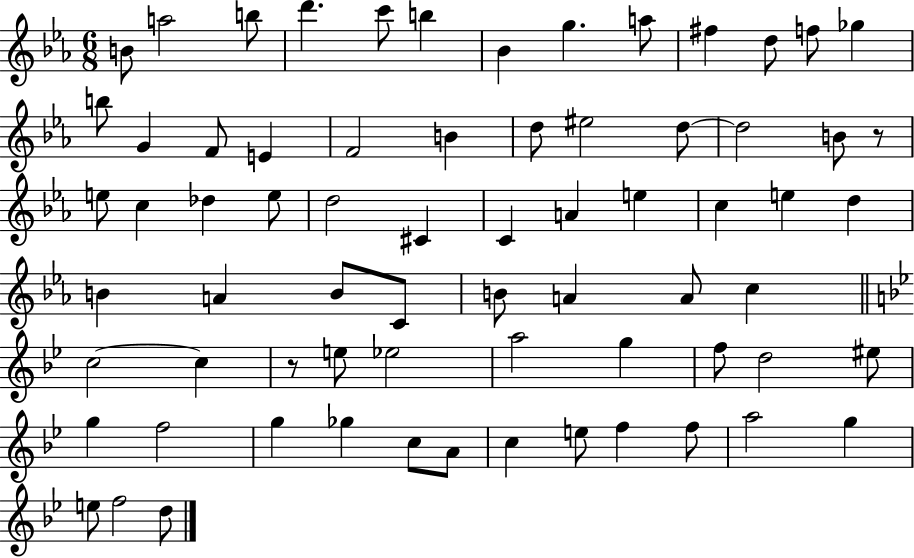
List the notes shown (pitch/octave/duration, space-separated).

B4/e A5/h B5/e D6/q. C6/e B5/q Bb4/q G5/q. A5/e F#5/q D5/e F5/e Gb5/q B5/e G4/q F4/e E4/q F4/h B4/q D5/e E#5/h D5/e D5/h B4/e R/e E5/e C5/q Db5/q E5/e D5/h C#4/q C4/q A4/q E5/q C5/q E5/q D5/q B4/q A4/q B4/e C4/e B4/e A4/q A4/e C5/q C5/h C5/q R/e E5/e Eb5/h A5/h G5/q F5/e D5/h E#5/e G5/q F5/h G5/q Gb5/q C5/e A4/e C5/q E5/e F5/q F5/e A5/h G5/q E5/e F5/h D5/e